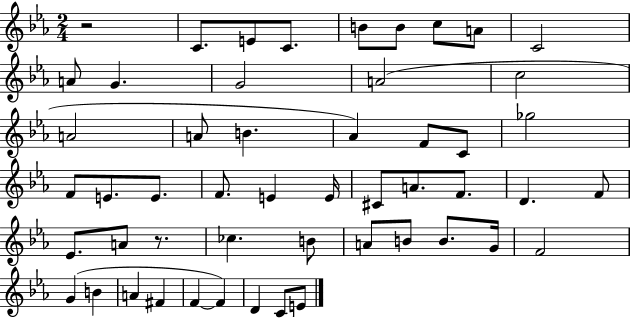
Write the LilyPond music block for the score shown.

{
  \clef treble
  \numericTimeSignature
  \time 2/4
  \key ees \major
  r2 | c'8. e'8 c'8. | b'8 b'8 c''8 a'8 | c'2 | \break a'8 g'4. | g'2 | a'2( | c''2 | \break a'2 | a'8 b'4. | aes'4) f'8 c'8 | ges''2 | \break f'8 e'8. e'8. | f'8. e'4 e'16 | cis'8 a'8. f'8. | d'4. f'8 | \break ees'8. a'8 r8. | ces''4. b'8 | a'8 b'8 b'8. g'16 | f'2 | \break g'4( b'4 | a'4 fis'4 | f'4~ f'4) | d'4 c'8 e'8 | \break \bar "|."
}